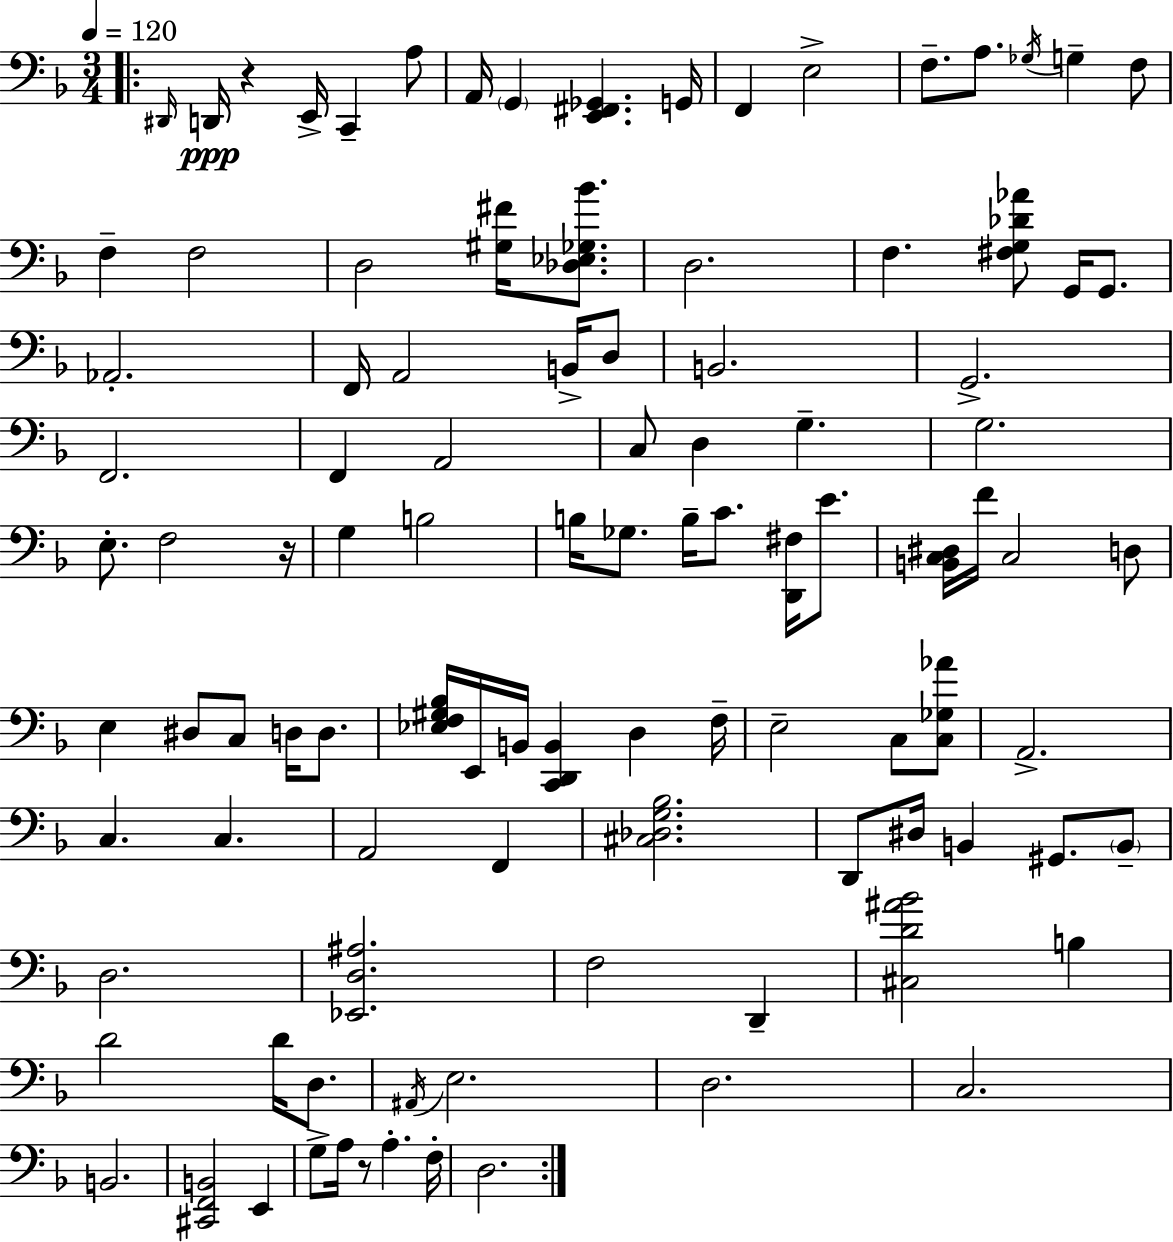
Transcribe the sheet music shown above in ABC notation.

X:1
T:
M:3/4
L:1/8
Q:1/4=120
K:Dm clef=bass
|: {^D,,/2} !ppp!=D,,/2 z2 !accent!E,,/2 !tenuto!C,,2 A, | A,,/2 G,,2 [E,,^F,,_G,,]3 =G,,/2 | F,,2 !accent!E,4 | !tenuto!F,3/2 A,3/2 {/_G,/2} !tenuto!=G,2 F, |
!tenuto!F,2 F,4 | D,4 [^G,^F]/2 [_D,_E,_G,B]3/2 | D,6 | F,3 [^F,G,_D_A] G,,/2 G,,3/2 |
._A,,6 | F,,/2 A,,4 !accent!=B,,/2 D, | =B,,6 | !accent!G,,6 |
F,,6 | F,,2 A,,4 | C, D,2 !tenuto!G,3 | G,6 |
.E,3/2 F,4 z/2 | G,2 =B,4 | =B,/2 _G,3/2 !tenuto!=B,/2 C3/2 [D,,^F,]/2 E3/2 | [=B,,C,^D,]/2 F/2 C,4 =D, |
E,2 ^D, C, =D,/2 =D,3/2 | [_E,F,^G,B,]/2 =E,,/2 =B,,/2 [C,,D,,=B,,]2 D,2 !tenuto!F,/2 | !tenuto!E,4 C, [C,_G,_A] | !accent!A,,6 |
C,3 C,3 | A,,4 F,,2 | [^C,_D,G,B,]6 | D,, ^D,/2 =B,,2 ^G,,3/2 !tenuto!=B,, |
D,6 | [_E,,D,^A,]6 | F,4 !tenuto!D,,2 | [^C,D^AB]4 =B,2 |
D4 D/2 D,3/2 | {/^A,,/2} E,6 | D,6 | C,6 |
=B,,6 | [^C,,F,,=B,,]4 E,,2 | !accent!G, A,/2 z .A,3 .F,/2 | D,6 :|